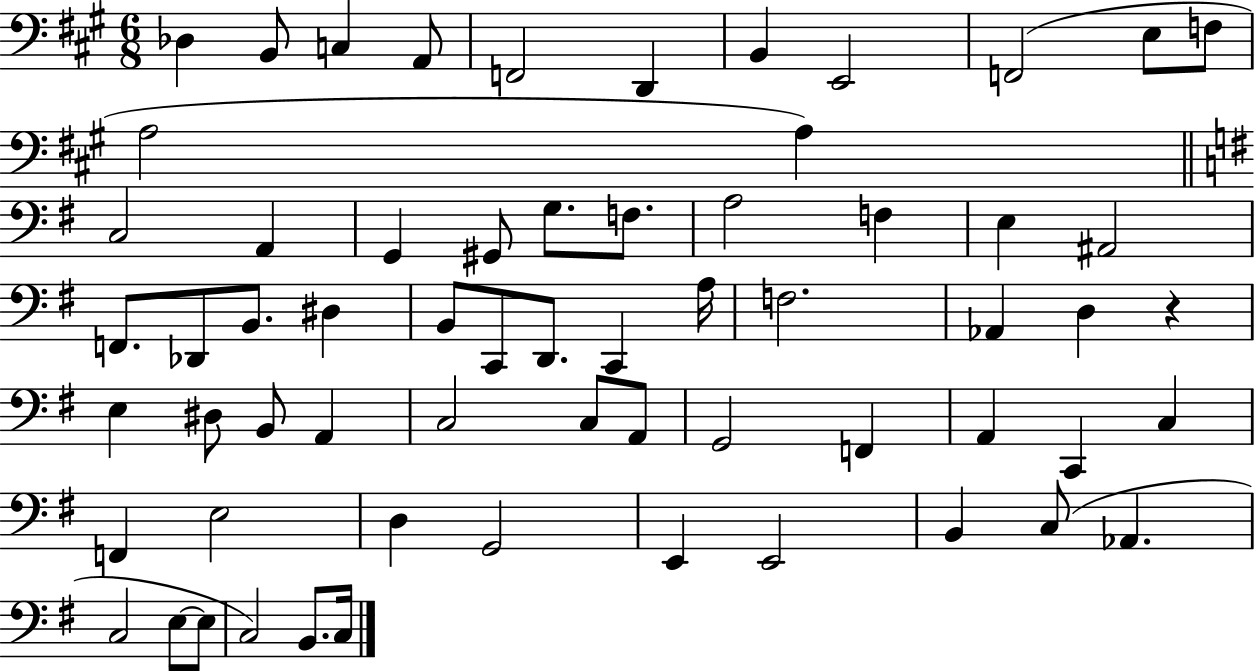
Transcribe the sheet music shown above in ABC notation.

X:1
T:
M:6/8
L:1/8
K:A clef=bass
_D,2 B,, =C,2 A,, | =F,,4 D,,2 | B,,2 E,,4 | (=F,,4 E, =F, |
A,4 A,2) ||
K:Em clef=bass
C,4 A,,2 | G,,2 ^G,, =G,3/2 =F,3/2 | A,4 =F,2 | E,2 ^A,,4 |
=F,,3/2 _D,, B,,3/2 ^D,2 | B,, C,, D,,3/2 C,,2 A,/2 | =F,6 | _A,,2 D,2 z2 |
E,2 ^D, B,, A,,2 | C,4 C, A,, | G,,4 =F,,2 | A,,2 C,,2 C,2 |
=F,,2 E,4 | D,2 G,,4 | E,,2 E,,4 | B,,2 (C, _A,,3 |
C,4 E,- E, | C,4) B,,3/2 C,/2 |]